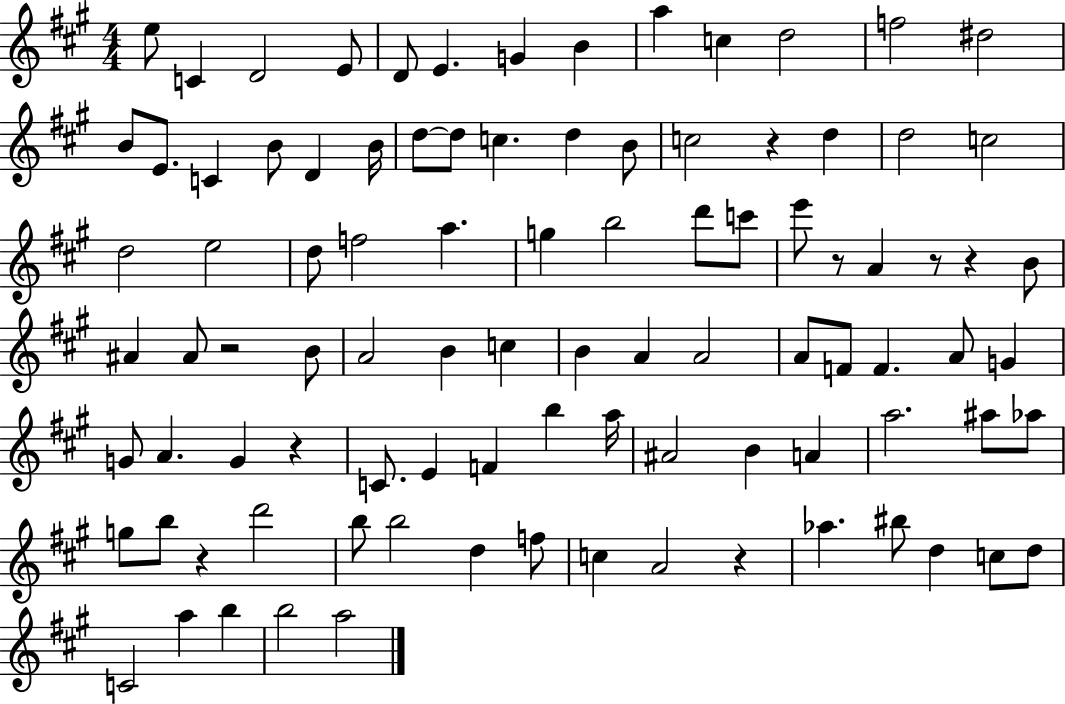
{
  \clef treble
  \numericTimeSignature
  \time 4/4
  \key a \major
  e''8 c'4 d'2 e'8 | d'8 e'4. g'4 b'4 | a''4 c''4 d''2 | f''2 dis''2 | \break b'8 e'8. c'4 b'8 d'4 b'16 | d''8~ d''8 c''4. d''4 b'8 | c''2 r4 d''4 | d''2 c''2 | \break d''2 e''2 | d''8 f''2 a''4. | g''4 b''2 d'''8 c'''8 | e'''8 r8 a'4 r8 r4 b'8 | \break ais'4 ais'8 r2 b'8 | a'2 b'4 c''4 | b'4 a'4 a'2 | a'8 f'8 f'4. a'8 g'4 | \break g'8 a'4. g'4 r4 | c'8. e'4 f'4 b''4 a''16 | ais'2 b'4 a'4 | a''2. ais''8 aes''8 | \break g''8 b''8 r4 d'''2 | b''8 b''2 d''4 f''8 | c''4 a'2 r4 | aes''4. bis''8 d''4 c''8 d''8 | \break c'2 a''4 b''4 | b''2 a''2 | \bar "|."
}